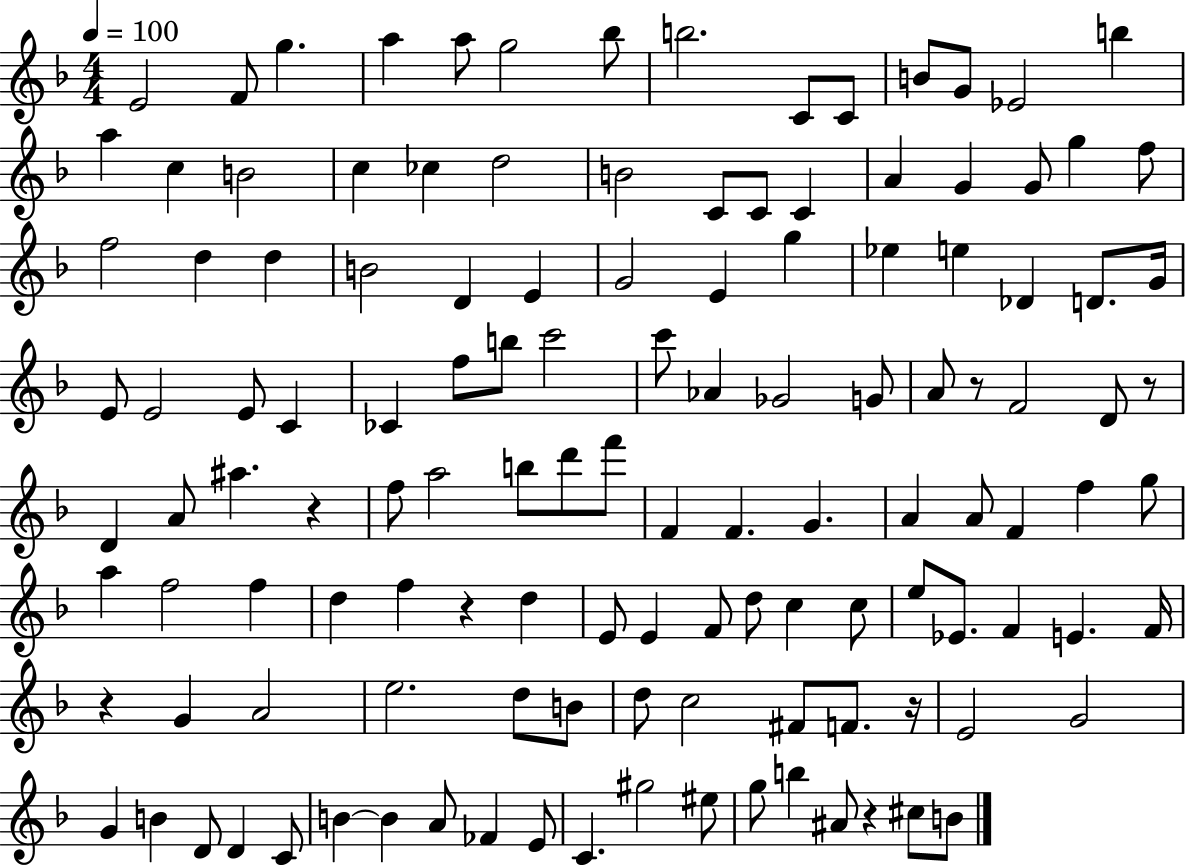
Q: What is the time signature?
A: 4/4